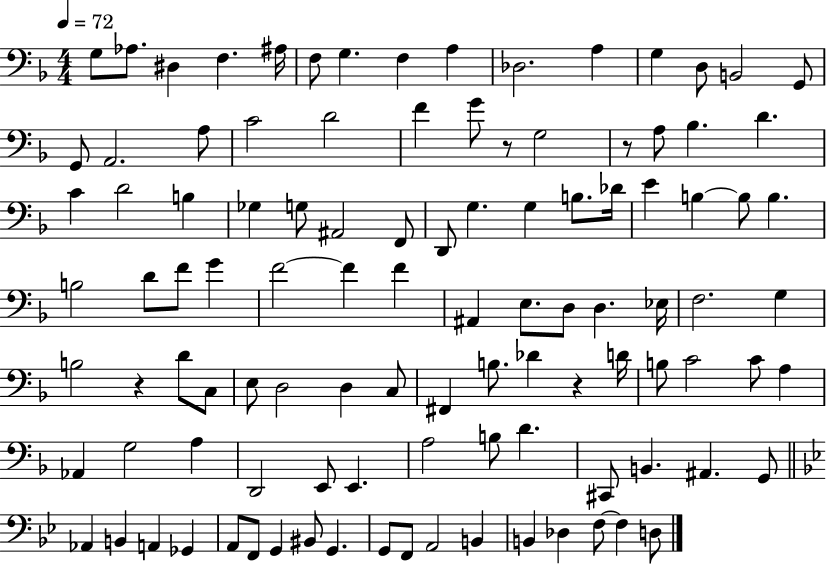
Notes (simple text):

G3/e Ab3/e. D#3/q F3/q. A#3/s F3/e G3/q. F3/q A3/q Db3/h. A3/q G3/q D3/e B2/h G2/e G2/e A2/h. A3/e C4/h D4/h F4/q G4/e R/e G3/h R/e A3/e Bb3/q. D4/q. C4/q D4/h B3/q Gb3/q G3/e A#2/h F2/e D2/e G3/q. G3/q B3/e. Db4/s E4/q B3/q B3/e B3/q. B3/h D4/e F4/e G4/q F4/h F4/q F4/q A#2/q E3/e. D3/e D3/q. Eb3/s F3/h. G3/q B3/h R/q D4/e C3/e E3/e D3/h D3/q C3/e F#2/q B3/e. Db4/q R/q D4/s B3/e C4/h C4/e A3/q Ab2/q G3/h A3/q D2/h E2/e E2/q. A3/h B3/e D4/q. C#2/e B2/q. A#2/q. G2/e Ab2/q B2/q A2/q Gb2/q A2/e F2/e G2/q B#2/e G2/q. G2/e F2/e A2/h B2/q B2/q Db3/q F3/e F3/q D3/e